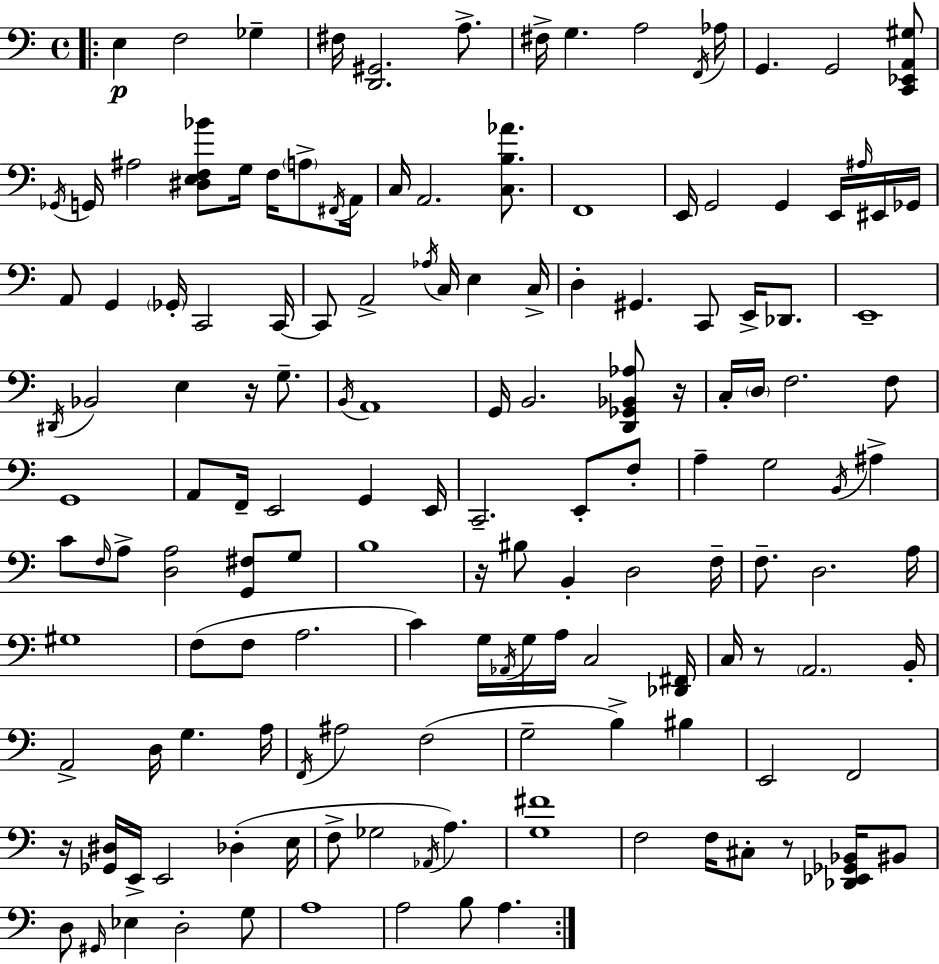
X:1
T:
M:C
L:1/8
K:Am clef=bass
|: !p!E,2 F,4 !tenuto!_G,2 | ^F,/2 [D,,^G,,]6 !accent!A,3/2 | !accent!^F,/2 G,3 A,4 {/=F,,/2} _A,/2 | G,,3 G,,4 [C,,_E,,A,,^G,] |
{/_G,,/2} =G,,/2 ^A,4 [^D,E,F,_B] =G,/2 F,/2 !accent!=A, {/^F,,/2} =A,,/2 | C,/2 A,,6 [C,B,_A]3/2 | F,,8 | E,,/2 G,,4 G,,2 E,,/2 {^A,/2} ^E,,/2 _G,,/2 |
A,, G,,2 ._G,,/2 C,,4 C,,/2- | C,, !accent!A,,4 {/_A,/2} C,/2 E,2 !accent!C,/2 | .D,2 ^G,,3 C,, !accent!E,,/2 _D,,3/2 | !tenuto!E,,8 |
{/^D,,/2} _B,,4 E,2 z/2 !tenuto!G,3/2 | {/B,,/2} A,,8 | G,,/2 B,,6 [D,,_G,,_B,,_A,] z/2 | .C,/2 D,/2 F,6 F, |
G,,8 | A,, !tenuto!F,,/2 E,,4 G,,2 E,,/2 | !tenuto!C,,6 .E,, .F, | !tenuto!A,2 G,4 {/B,,/2} !accent!^A,2 |
C {F,/2} !accent!A, [D,A,]4 [G,,^F,] G, | B,8 | z/2 ^B, .=B,,2 D,4 !tenuto!F,/2 | !tenuto!F,3/2 D,6 A,/2 |
^G,8 | (F, F, A,6 | C2) G,/2 {/_A,,/2} G,/2 =A,/2 C,4 [_D,,^F,,]/2 | C,/2 z A,,6 .B,,/2 |
!accent!A,,4 D,/2 G,3 A,/2 | {/F,,/2} ^A,4 (F,4 | !tenuto!G,4 !accent!B,2) ^B,2 | E,,4 F,,4 |
z/2 [_G,,^D,]/2 !accent!E,,/2 E,,4 (._D,2 E,/2 | !accent!F, _G,4 {/_A,,/2} =A,3) | [G,^F]8 | F,4 F,/2 .^C, z [_D,,_E,,_G,,_B,,]/2 ^B,, |
D, {^G,,/2} _E,2 .D,4 =G, | A,8 | A,4 B, A,3 :|